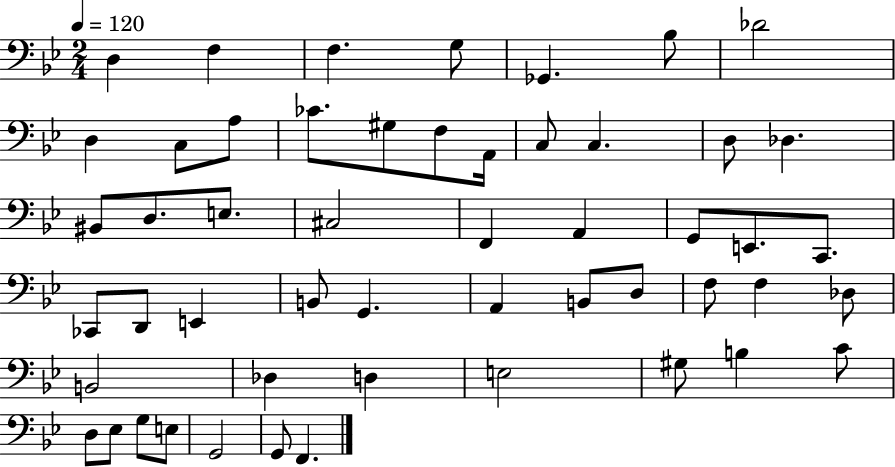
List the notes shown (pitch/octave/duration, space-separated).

D3/q F3/q F3/q. G3/e Gb2/q. Bb3/e Db4/h D3/q C3/e A3/e Cb4/e. G#3/e F3/e A2/s C3/e C3/q. D3/e Db3/q. B#2/e D3/e. E3/e. C#3/h F2/q A2/q G2/e E2/e. C2/e. Cb2/e D2/e E2/q B2/e G2/q. A2/q B2/e D3/e F3/e F3/q Db3/e B2/h Db3/q D3/q E3/h G#3/e B3/q C4/e D3/e Eb3/e G3/e E3/e G2/h G2/e F2/q.